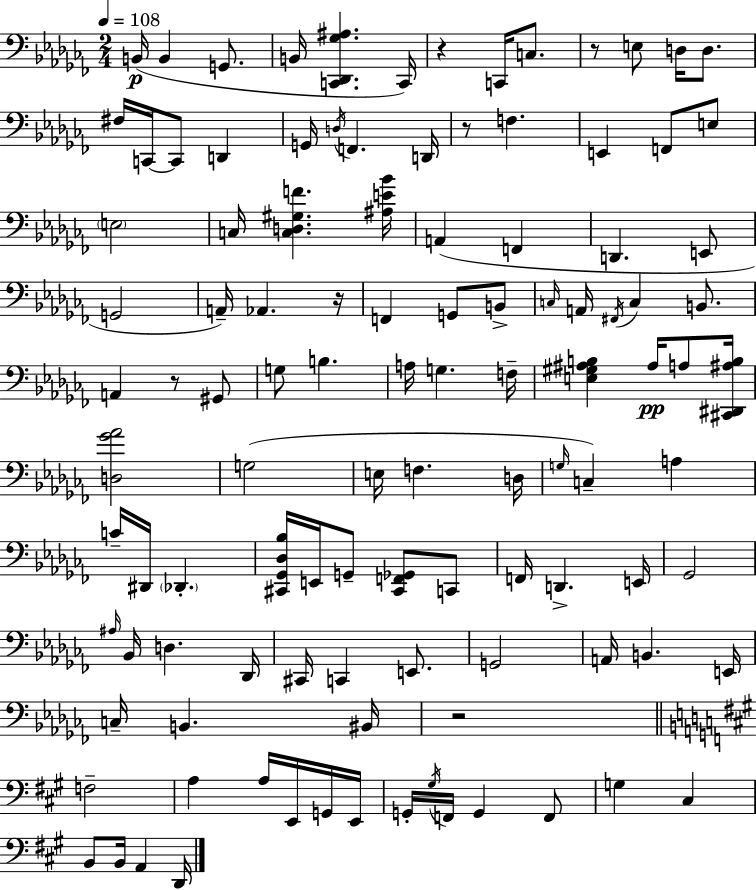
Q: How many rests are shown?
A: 6